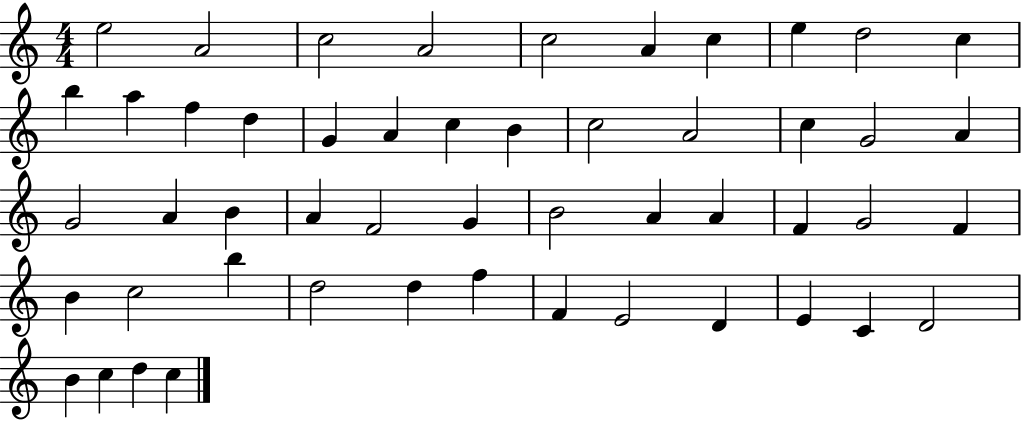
{
  \clef treble
  \numericTimeSignature
  \time 4/4
  \key c \major
  e''2 a'2 | c''2 a'2 | c''2 a'4 c''4 | e''4 d''2 c''4 | \break b''4 a''4 f''4 d''4 | g'4 a'4 c''4 b'4 | c''2 a'2 | c''4 g'2 a'4 | \break g'2 a'4 b'4 | a'4 f'2 g'4 | b'2 a'4 a'4 | f'4 g'2 f'4 | \break b'4 c''2 b''4 | d''2 d''4 f''4 | f'4 e'2 d'4 | e'4 c'4 d'2 | \break b'4 c''4 d''4 c''4 | \bar "|."
}